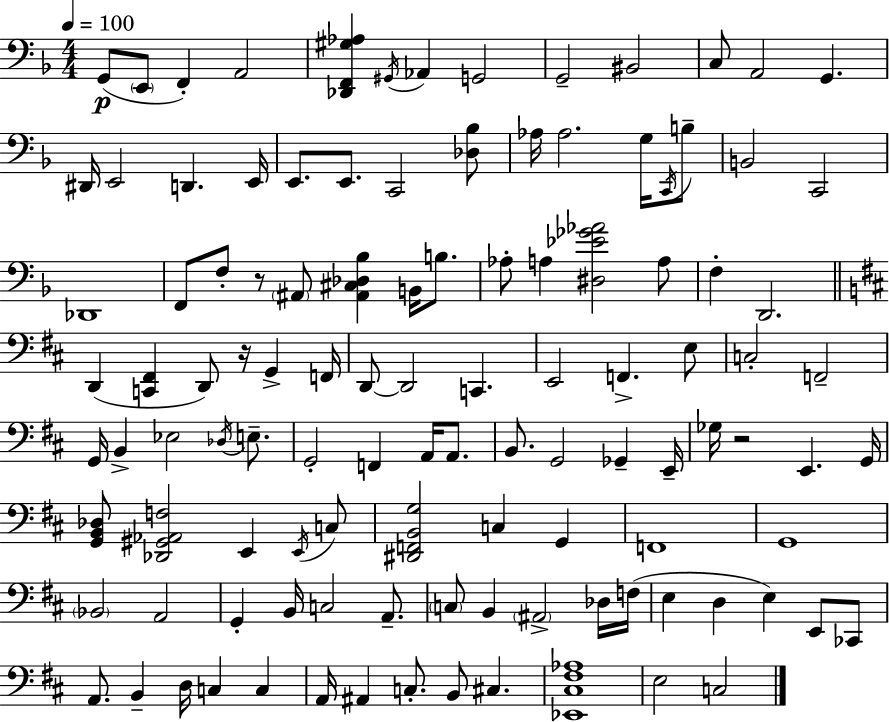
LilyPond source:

{
  \clef bass
  \numericTimeSignature
  \time 4/4
  \key d \minor
  \tempo 4 = 100
  g,8(\p \parenthesize e,8 f,4-.) a,2 | <des, f, gis aes>4 \acciaccatura { gis,16 } aes,4 g,2 | g,2-- bis,2 | c8 a,2 g,4. | \break dis,16 e,2 d,4. e,16 | e,8. e,8. c,2 <des bes>8 | aes16 aes2. g16 \acciaccatura { c,16 } b8-- | b,2 c,2 | \break des,1 | f,8 f8-. r8 \parenthesize ais,8 <ais, cis des bes>4 b,16 b8. | aes8-. a4 <dis ees' ges' aes'>2 a8 | f4-. d,2. | \break \bar "||" \break \key b \minor d,4( <c, fis,>4 d,8) r16 g,4-> f,16 | d,8~ d,2 c,4. | e,2 f,4.-> e8 | c2-. f,2-- | \break g,16 b,4-> ees2 \acciaccatura { des16 } e8.-- | g,2-. f,4 a,16 a,8. | b,8. g,2 ges,4-- e,16-- | ges16 r2 e,4. g,16 | \break <g, b, des>8 <des, gis, aes, f>2 e,4 \acciaccatura { e,16 } c8 | <dis, f, b, g>2 c4 g,4 | f,1 | g,1 | \break \parenthesize bes,2 a,2 | g,4-. b,16 c2 a,8.-- | \parenthesize c8 b,4 \parenthesize ais,2-> des16 f16( | e4 d4 e4) e,8 ces,8 | \break a,8. b,4-- d16 c4 c4 | a,16 ais,4 c8.-. b,8 cis4. | <ees, cis fis aes>1 | e2 c2 | \break \bar "|."
}